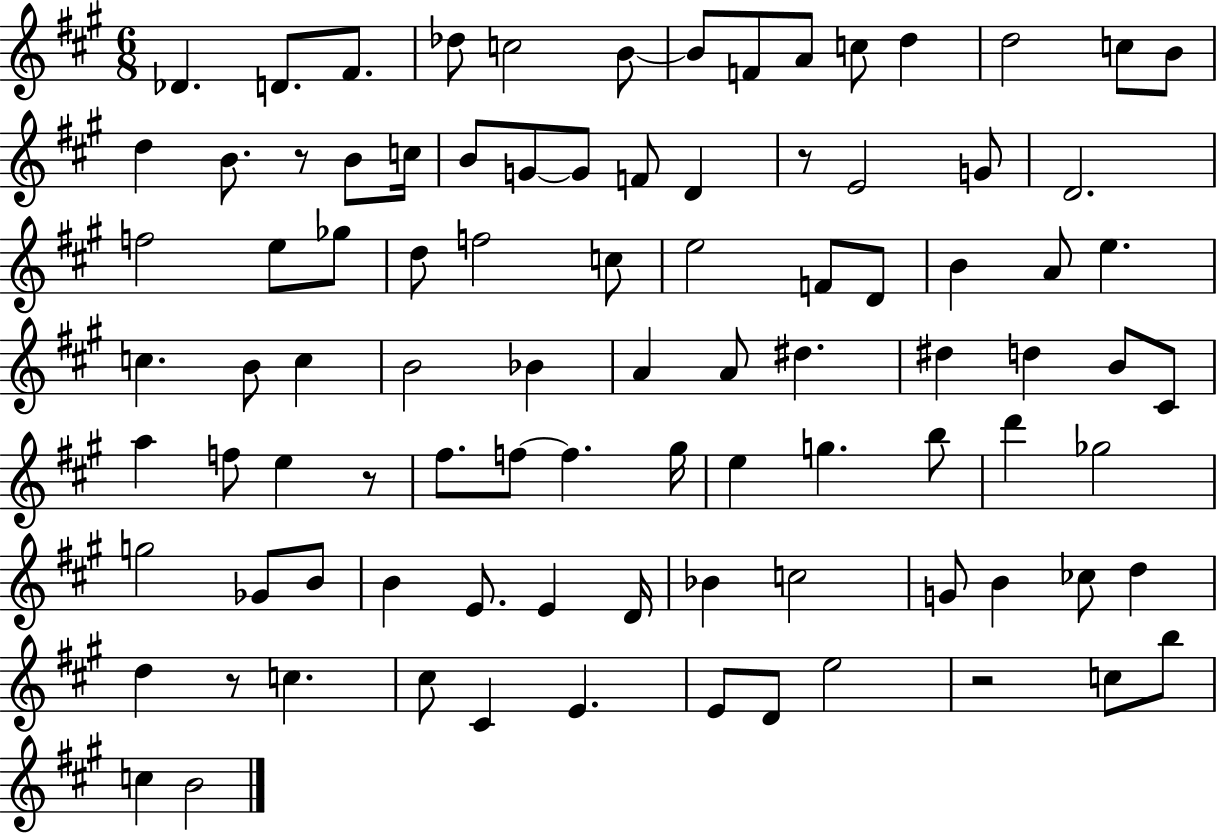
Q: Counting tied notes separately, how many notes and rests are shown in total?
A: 92